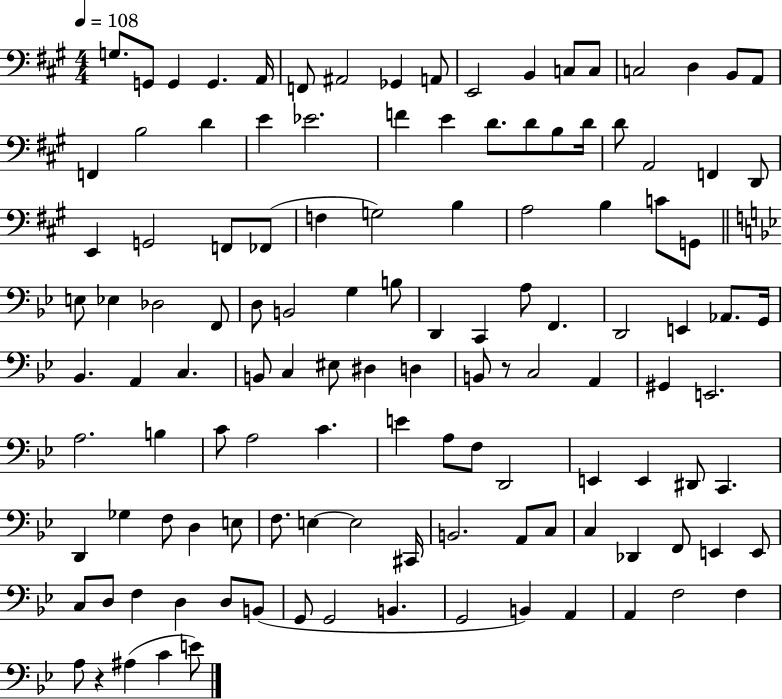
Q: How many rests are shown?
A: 2